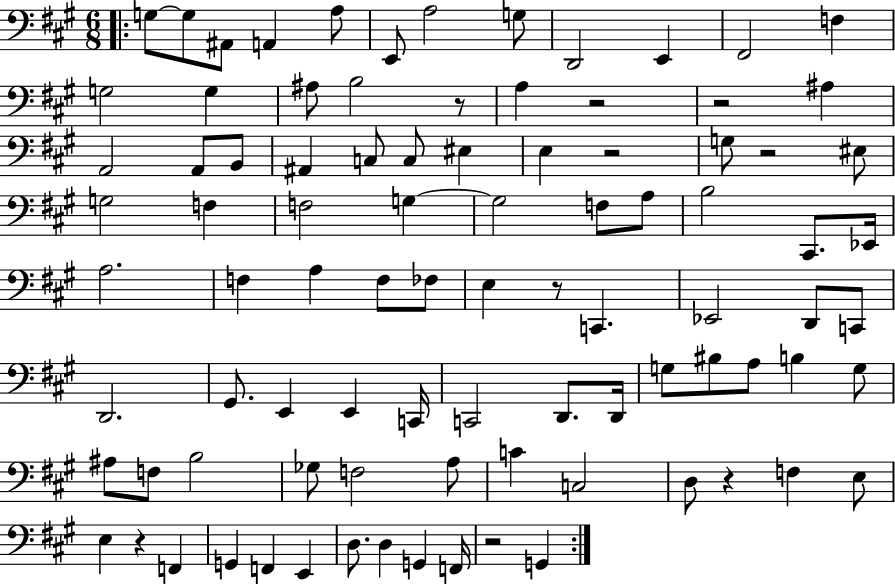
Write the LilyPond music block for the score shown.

{
  \clef bass
  \numericTimeSignature
  \time 6/8
  \key a \major
  \repeat volta 2 { \bar ".|:" g8~ g8 ais,8 a,4 a8 | e,8 a2 g8 | d,2 e,4 | fis,2 f4 | \break g2 g4 | ais8 b2 r8 | a4 r2 | r2 ais4 | \break a,2 a,8 b,8 | ais,4 c8 c8 eis4 | e4 r2 | g8 r2 eis8 | \break g2 f4 | f2 g4~ | g2 f8 a8 | b2 cis,8. ees,16 | \break a2. | f4 a4 f8 fes8 | e4 r8 c,4. | ees,2 d,8 c,8 | \break d,2. | gis,8. e,4 e,4 c,16 | c,2 d,8. d,16 | g8 bis8 a8 b4 g8 | \break ais8 f8 b2 | ges8 f2 a8 | c'4 c2 | d8 r4 f4 e8 | \break e4 r4 f,4 | g,4 f,4 e,4 | d8. d4 g,4 f,16 | r2 g,4 | \break }
}